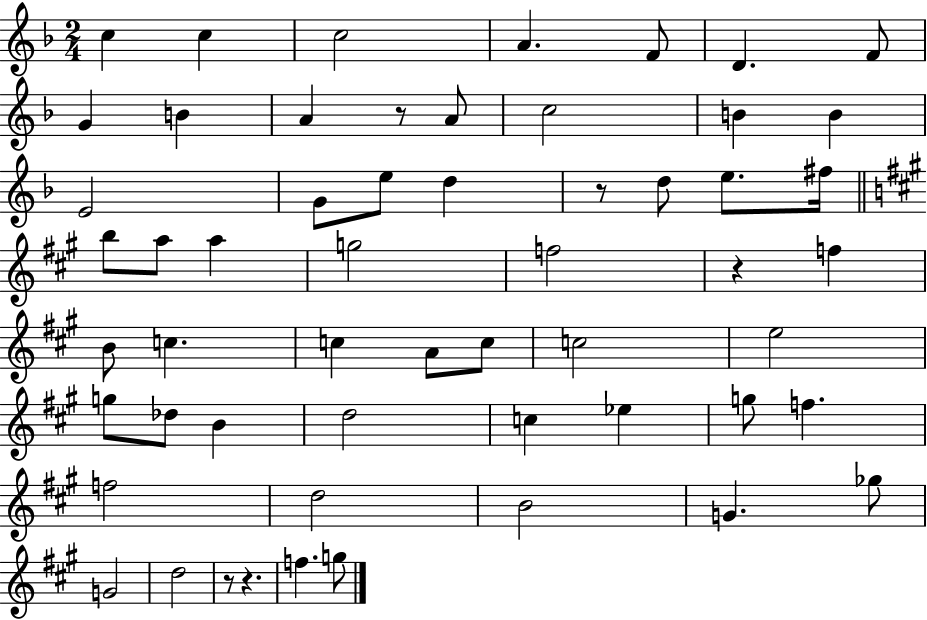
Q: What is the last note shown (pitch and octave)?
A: G5